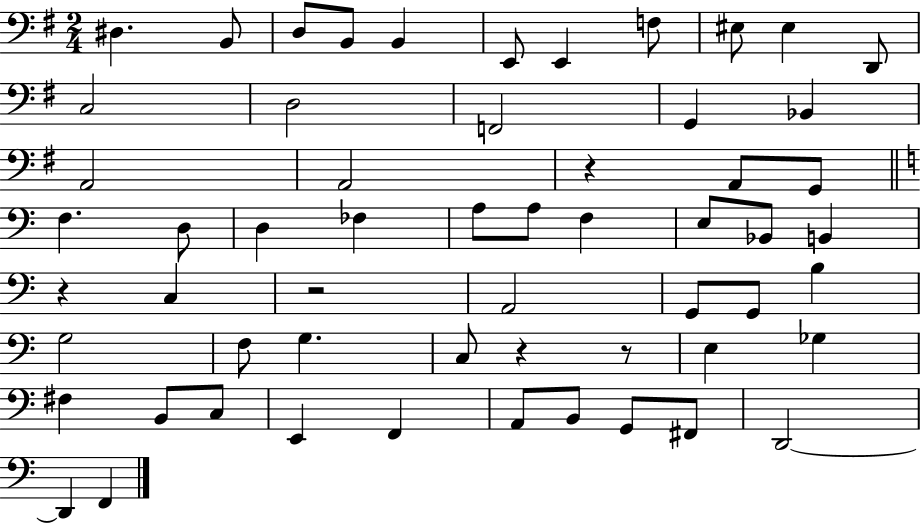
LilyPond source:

{
  \clef bass
  \numericTimeSignature
  \time 2/4
  \key g \major
  dis4. b,8 | d8 b,8 b,4 | e,8 e,4 f8 | eis8 eis4 d,8 | \break c2 | d2 | f,2 | g,4 bes,4 | \break a,2 | a,2 | r4 a,8 g,8 | \bar "||" \break \key c \major f4. d8 | d4 fes4 | a8 a8 f4 | e8 bes,8 b,4 | \break r4 c4 | r2 | a,2 | g,8 g,8 b4 | \break g2 | f8 g4. | c8 r4 r8 | e4 ges4 | \break fis4 b,8 c8 | e,4 f,4 | a,8 b,8 g,8 fis,8 | d,2~ | \break d,4 f,4 | \bar "|."
}